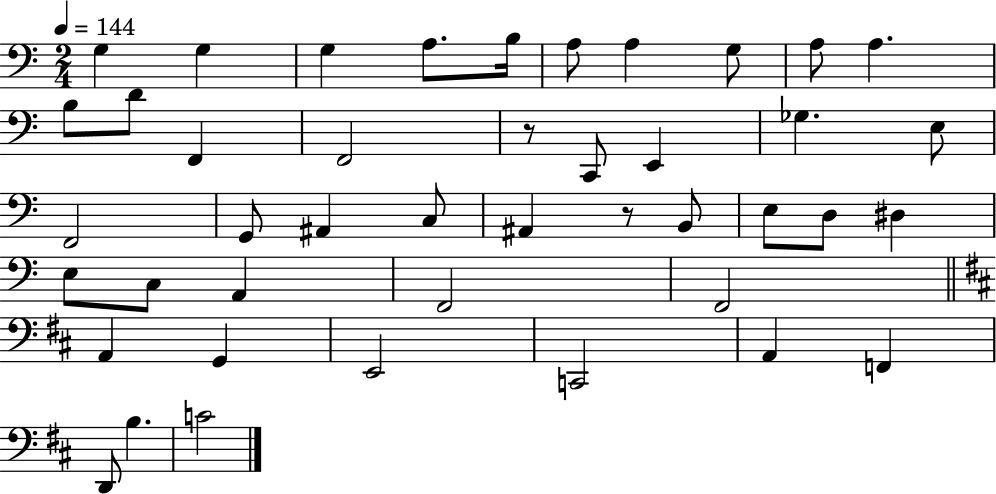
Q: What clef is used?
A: bass